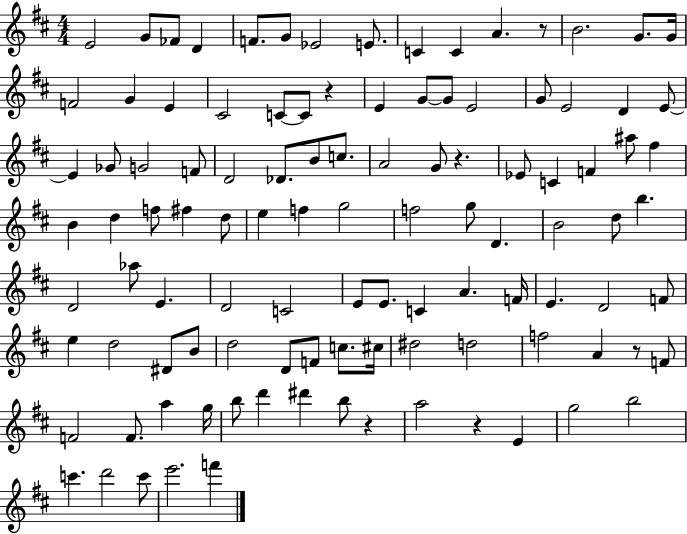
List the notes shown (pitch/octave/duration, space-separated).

E4/h G4/e Fb4/e D4/q F4/e. G4/e Eb4/h E4/e. C4/q C4/q A4/q. R/e B4/h. G4/e. G4/s F4/h G4/q E4/q C#4/h C4/e C4/e R/q E4/q G4/e G4/e E4/h G4/e E4/h D4/q E4/e E4/q Gb4/e G4/h F4/e D4/h Db4/e. B4/e C5/e. A4/h G4/e R/q. Eb4/e C4/q F4/q A#5/e F#5/q B4/q D5/q F5/e F#5/q D5/e E5/q F5/q G5/h F5/h G5/e D4/q. B4/h D5/e B5/q. D4/h Ab5/e E4/q. D4/h C4/h E4/e E4/e. C4/q A4/q. F4/s E4/q. D4/h F4/e E5/q D5/h D#4/e B4/e D5/h D4/e F4/e C5/e. C#5/s D#5/h D5/h F5/h A4/q R/e F4/e F4/h F4/e. A5/q G5/s B5/e D6/q D#6/q B5/e R/q A5/h R/q E4/q G5/h B5/h C6/q. D6/h C6/e E6/h. F6/q